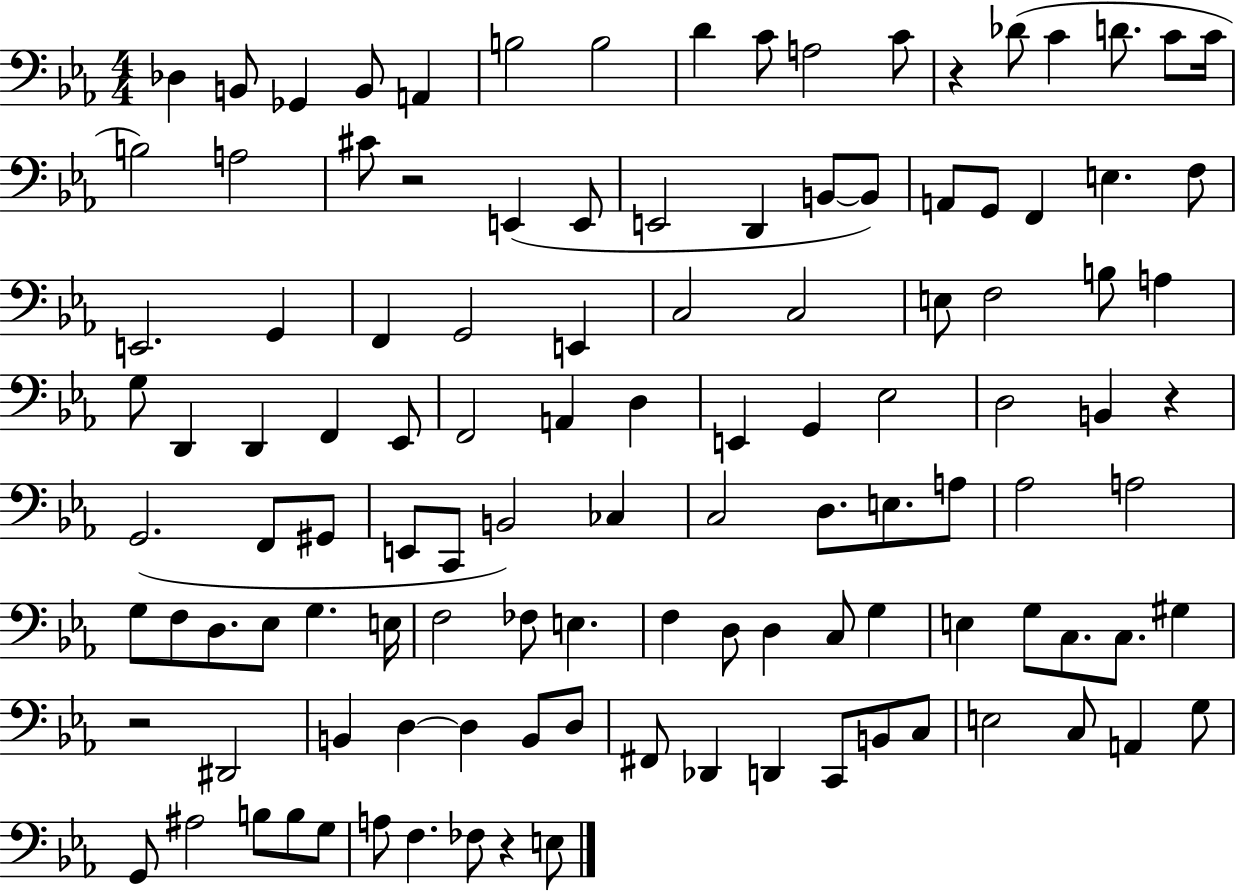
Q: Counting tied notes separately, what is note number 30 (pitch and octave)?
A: F3